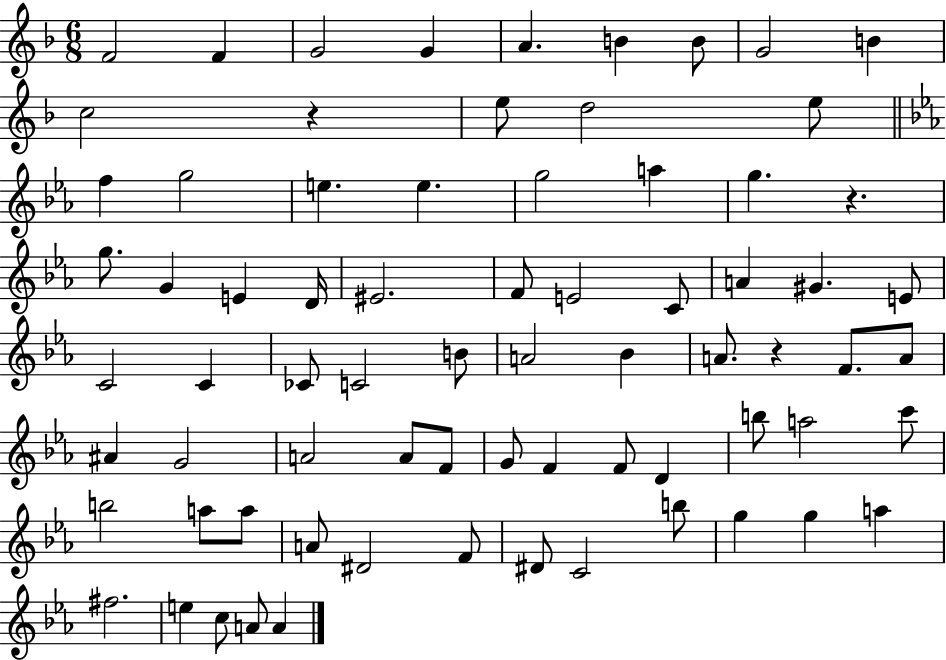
X:1
T:
M:6/8
L:1/8
K:F
F4 F2 | G4 G2 | A3 =B2 =B | G4 =B2 |
c4 z2 | e d4 e ||
K:Cm
f2 g4 | =e3 =e3 | g4 =a2 | g3 z3 |
g3/2 G2 =E2 D/2 | ^E6 | F =E4 C | =A2 ^G3 =E |
C4 C2 | _C =C4 =B | =A4 B2 | =A3/2 z2 F3/2 =A |
^A2 G4 | =A4 =A F | G F2 F D2 | =b =a4 c' |
=b4 =a =a | =A ^D4 F | ^D C4 =b | g2 g2 =a2 |
^f6 | =e2 c =A =A2 |]